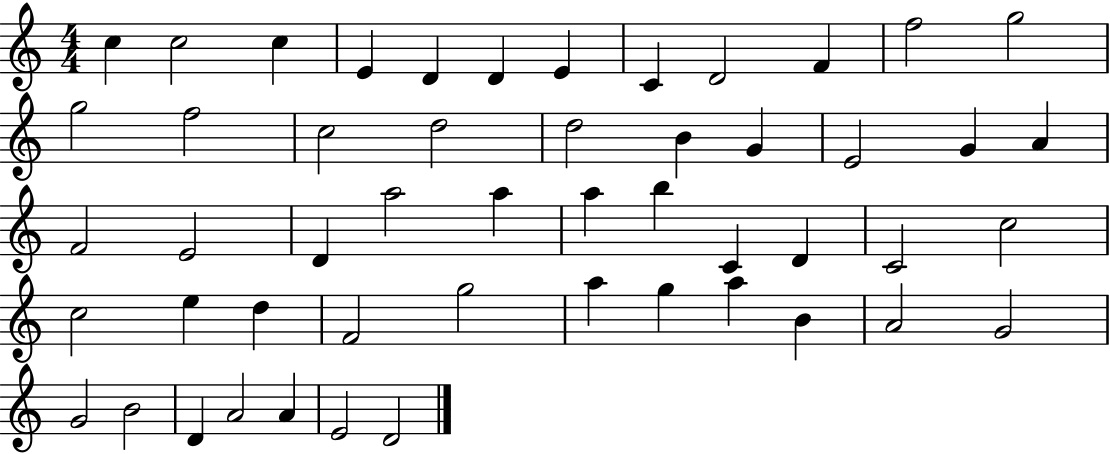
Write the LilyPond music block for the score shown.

{
  \clef treble
  \numericTimeSignature
  \time 4/4
  \key c \major
  c''4 c''2 c''4 | e'4 d'4 d'4 e'4 | c'4 d'2 f'4 | f''2 g''2 | \break g''2 f''2 | c''2 d''2 | d''2 b'4 g'4 | e'2 g'4 a'4 | \break f'2 e'2 | d'4 a''2 a''4 | a''4 b''4 c'4 d'4 | c'2 c''2 | \break c''2 e''4 d''4 | f'2 g''2 | a''4 g''4 a''4 b'4 | a'2 g'2 | \break g'2 b'2 | d'4 a'2 a'4 | e'2 d'2 | \bar "|."
}